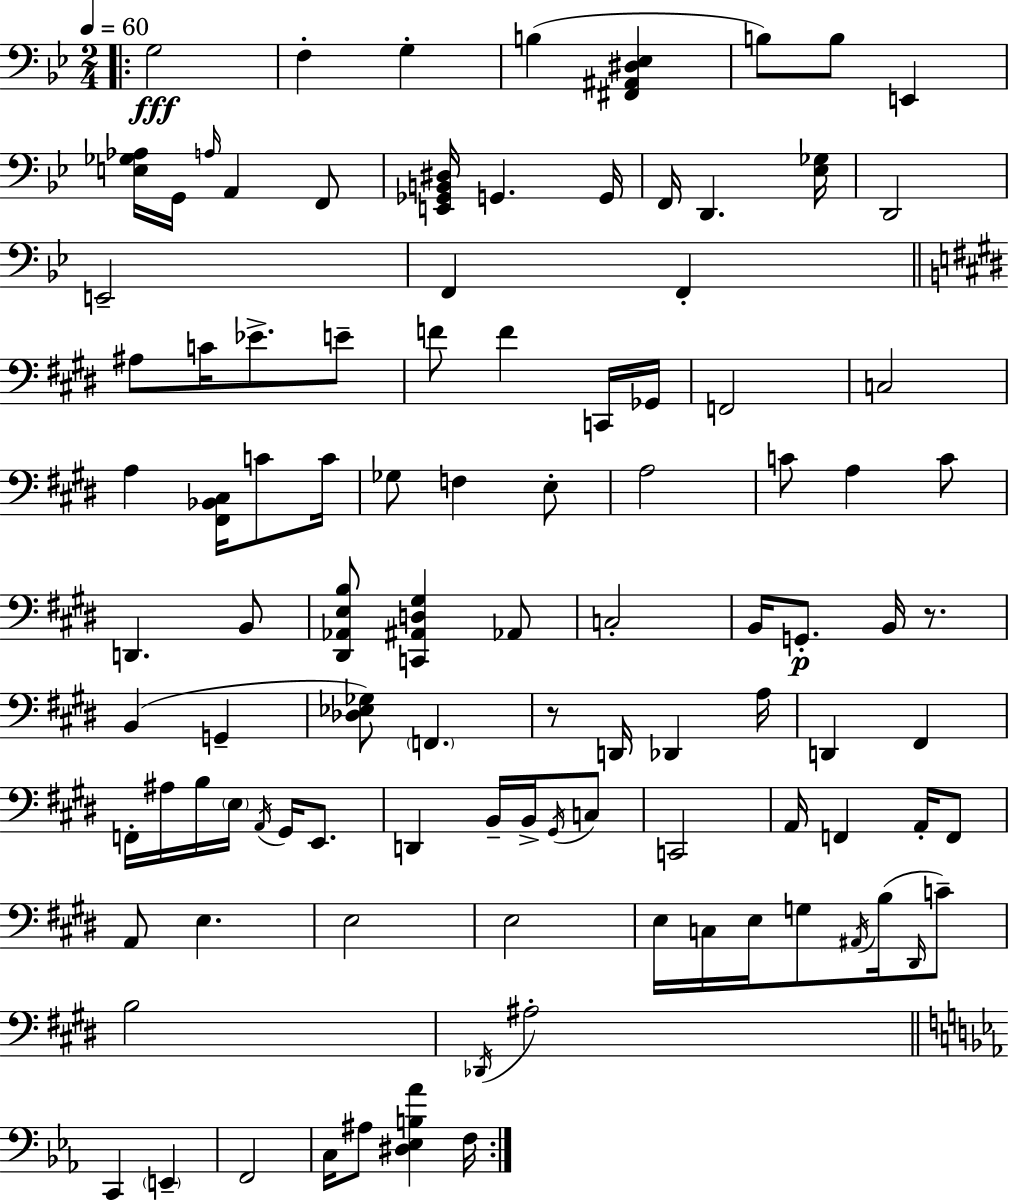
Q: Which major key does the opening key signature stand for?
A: Bb major